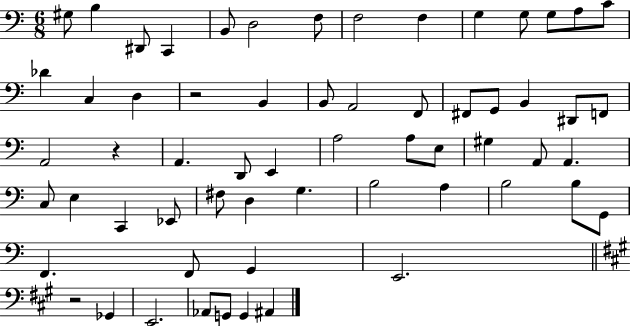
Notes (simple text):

G#3/e B3/q D#2/e C2/q B2/e D3/h F3/e F3/h F3/q G3/q G3/e G3/e A3/e C4/e Db4/q C3/q D3/q R/h B2/q B2/e A2/h F2/e F#2/e G2/e B2/q D#2/e F2/e A2/h R/q A2/q. D2/e E2/q A3/h A3/e E3/e G#3/q A2/e A2/q. C3/e E3/q C2/q Eb2/e F#3/e D3/q G3/q. B3/h A3/q B3/h B3/e G2/e F2/q. F2/e G2/q E2/h. R/h Gb2/q E2/h. Ab2/e G2/e G2/q A#2/q